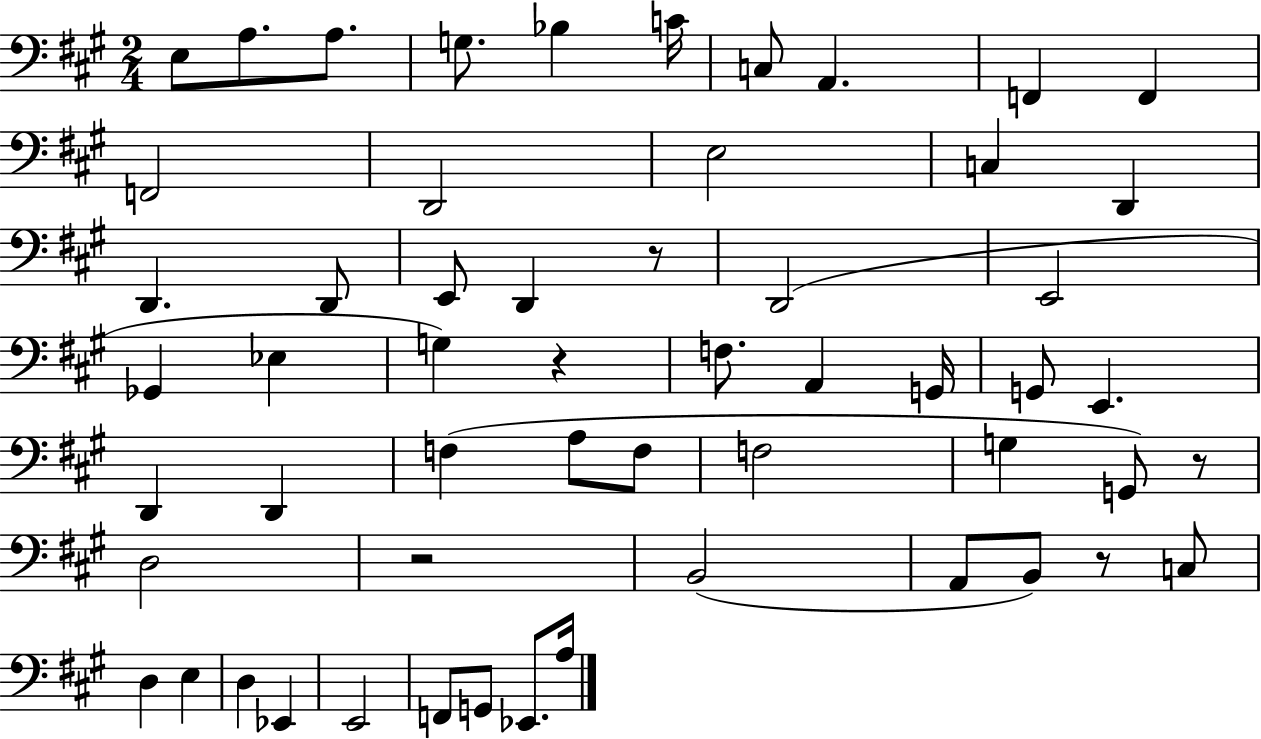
{
  \clef bass
  \numericTimeSignature
  \time 2/4
  \key a \major
  e8 a8. a8. | g8. bes4 c'16 | c8 a,4. | f,4 f,4 | \break f,2 | d,2 | e2 | c4 d,4 | \break d,4. d,8 | e,8 d,4 r8 | d,2( | e,2 | \break ges,4 ees4 | g4) r4 | f8. a,4 g,16 | g,8 e,4. | \break d,4 d,4 | f4( a8 f8 | f2 | g4 g,8) r8 | \break d2 | r2 | b,2( | a,8 b,8) r8 c8 | \break d4 e4 | d4 ees,4 | e,2 | f,8 g,8 ees,8. a16 | \break \bar "|."
}